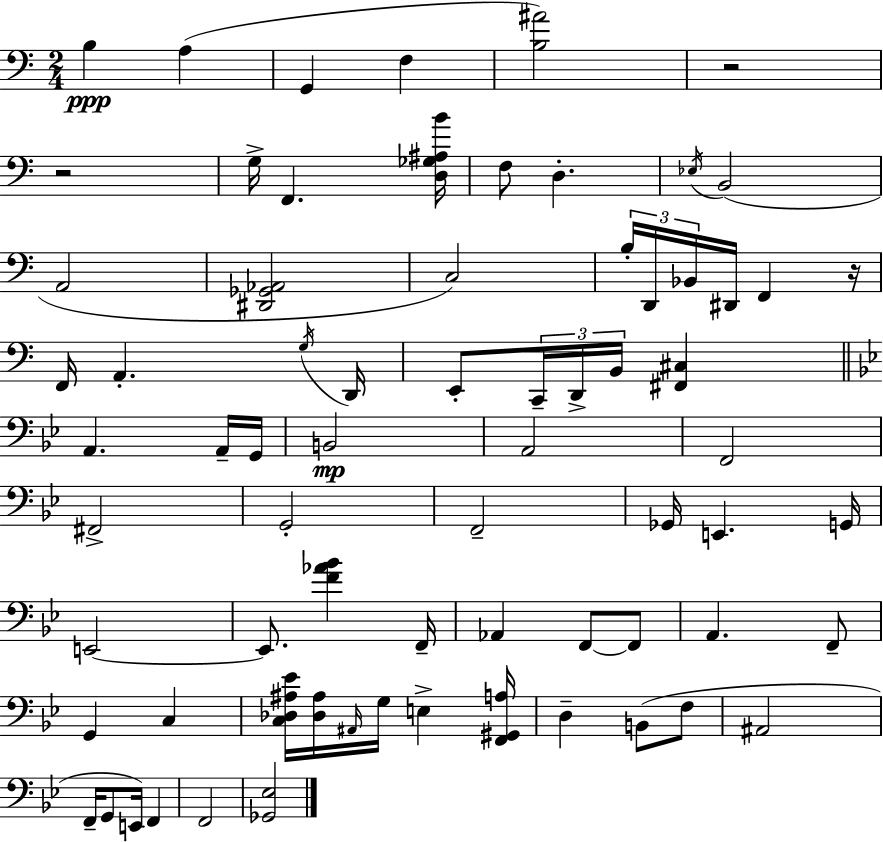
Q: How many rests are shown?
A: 3